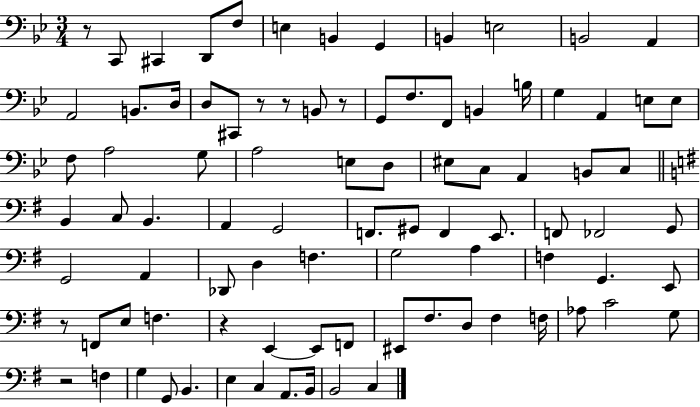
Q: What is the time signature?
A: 3/4